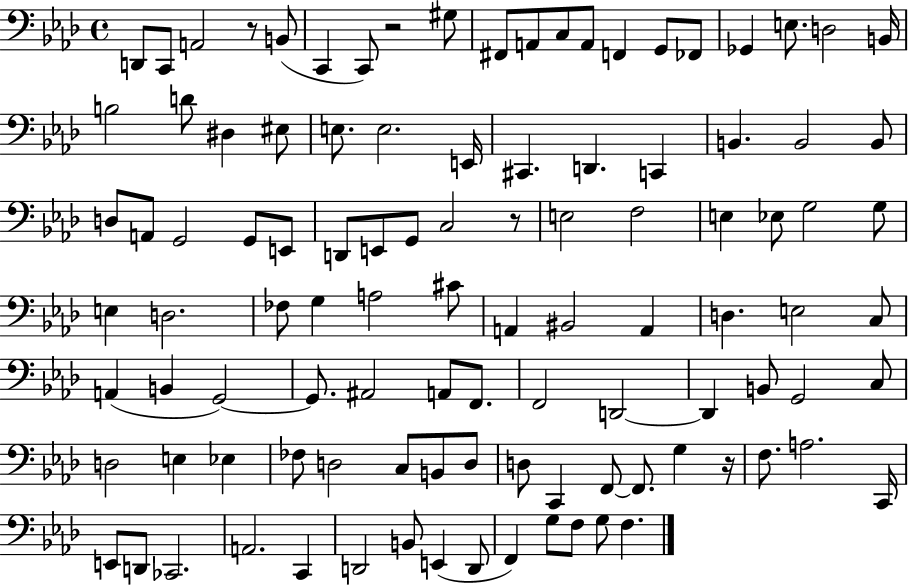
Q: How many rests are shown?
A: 4